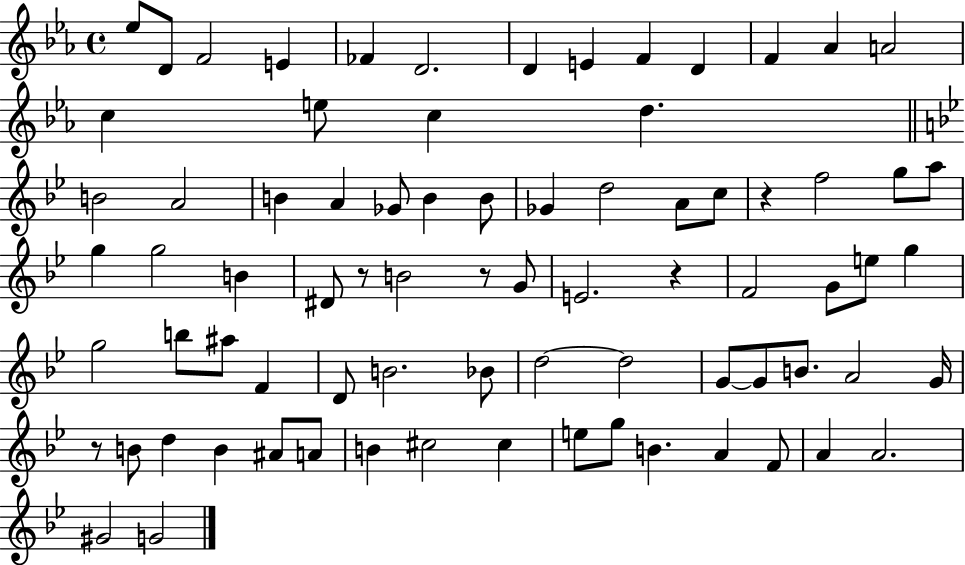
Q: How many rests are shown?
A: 5